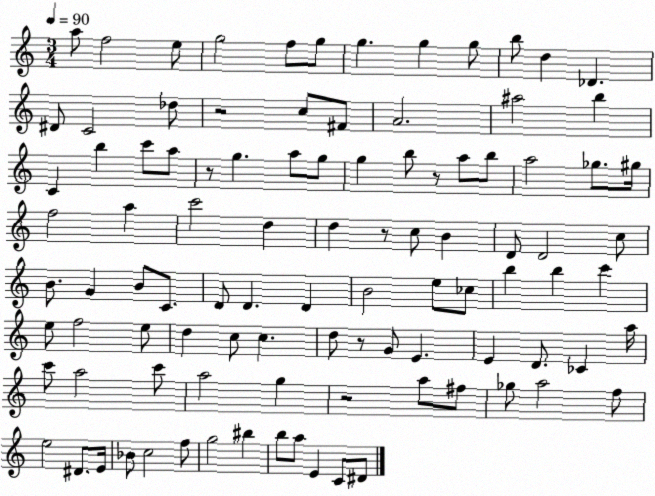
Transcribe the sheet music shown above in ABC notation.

X:1
T:
M:3/4
L:1/8
Q:1/4=90
K:C
a f4 e | g4 f g | g3 g2 g | b d2 _D3 |
^D C4 _d | z4 c ^F | A6 | ^a4 b2 |
C2 b2 c' a | z g3 a g | g2 b z a b | a4 _g3/2 ^g/2 |
f4 a2 | c'4 d2 | d2 z c B2 | D D4 c |
B3/2 G2 B C3/2 | D D3 D2 | B4 e _c | b2 b2 c'2 |
e f4 e | d2 c c3 | d z G E3 | E2 D3/2 _C2 a/2 |
c' a4 c' | a4 g2 | z4 a ^f | _g a4 f |
e4 ^D3/2 E/2 | _B c4 f | g4 ^b2 | b a E2 C ^D |]